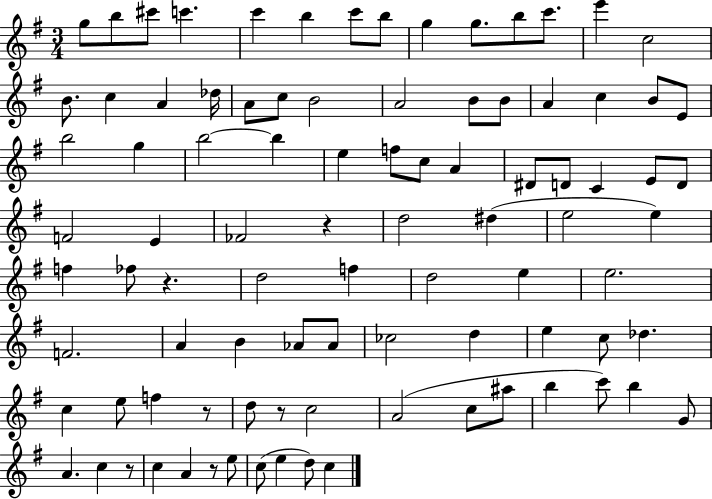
{
  \clef treble
  \numericTimeSignature
  \time 3/4
  \key g \major
  g''8 b''8 cis'''8 c'''4. | c'''4 b''4 c'''8 b''8 | g''4 g''8. b''8 c'''8. | e'''4 c''2 | \break b'8. c''4 a'4 des''16 | a'8 c''8 b'2 | a'2 b'8 b'8 | a'4 c''4 b'8 e'8 | \break b''2 g''4 | b''2~ b''4 | e''4 f''8 c''8 a'4 | dis'8 d'8 c'4 e'8 d'8 | \break f'2 e'4 | fes'2 r4 | d''2 dis''4( | e''2 e''4) | \break f''4 fes''8 r4. | d''2 f''4 | d''2 e''4 | e''2. | \break f'2. | a'4 b'4 aes'8 aes'8 | ces''2 d''4 | e''4 c''8 des''4. | \break c''4 e''8 f''4 r8 | d''8 r8 c''2 | a'2( c''8 ais''8 | b''4 c'''8) b''4 g'8 | \break a'4. c''4 r8 | c''4 a'4 r8 e''8 | c''8( e''4 d''8) c''4 | \bar "|."
}